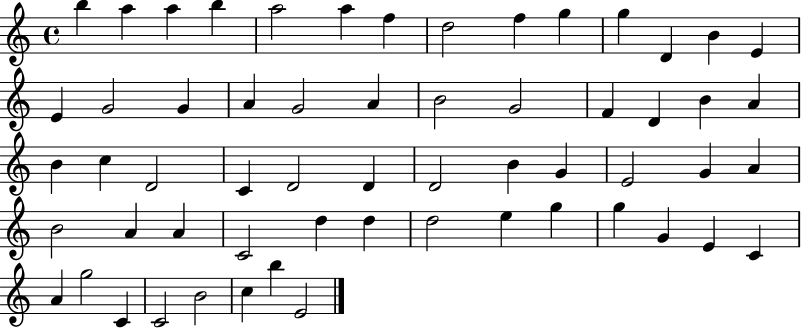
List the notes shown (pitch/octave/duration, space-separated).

B5/q A5/q A5/q B5/q A5/h A5/q F5/q D5/h F5/q G5/q G5/q D4/q B4/q E4/q E4/q G4/h G4/q A4/q G4/h A4/q B4/h G4/h F4/q D4/q B4/q A4/q B4/q C5/q D4/h C4/q D4/h D4/q D4/h B4/q G4/q E4/h G4/q A4/q B4/h A4/q A4/q C4/h D5/q D5/q D5/h E5/q G5/q G5/q G4/q E4/q C4/q A4/q G5/h C4/q C4/h B4/h C5/q B5/q E4/h